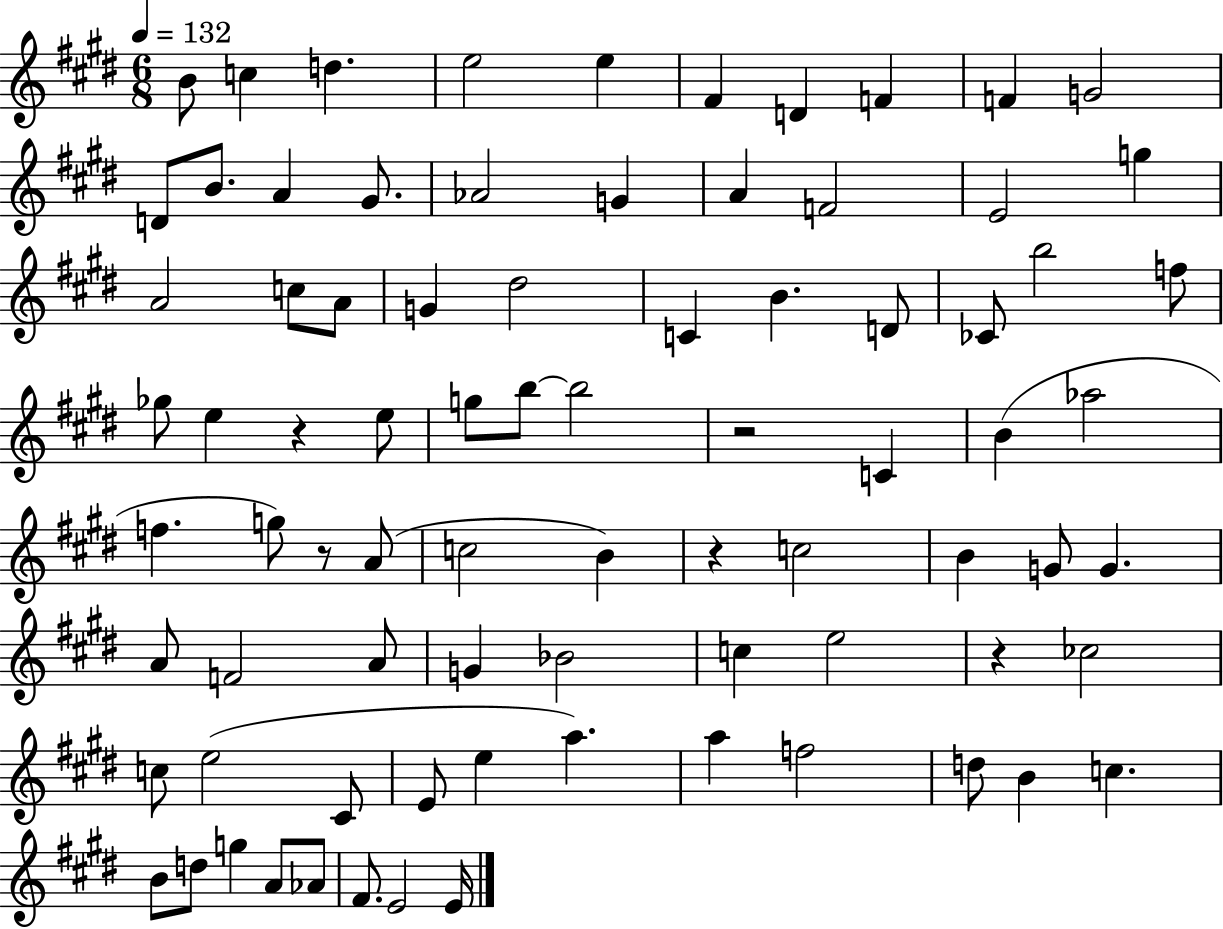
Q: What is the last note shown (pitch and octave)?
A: E4